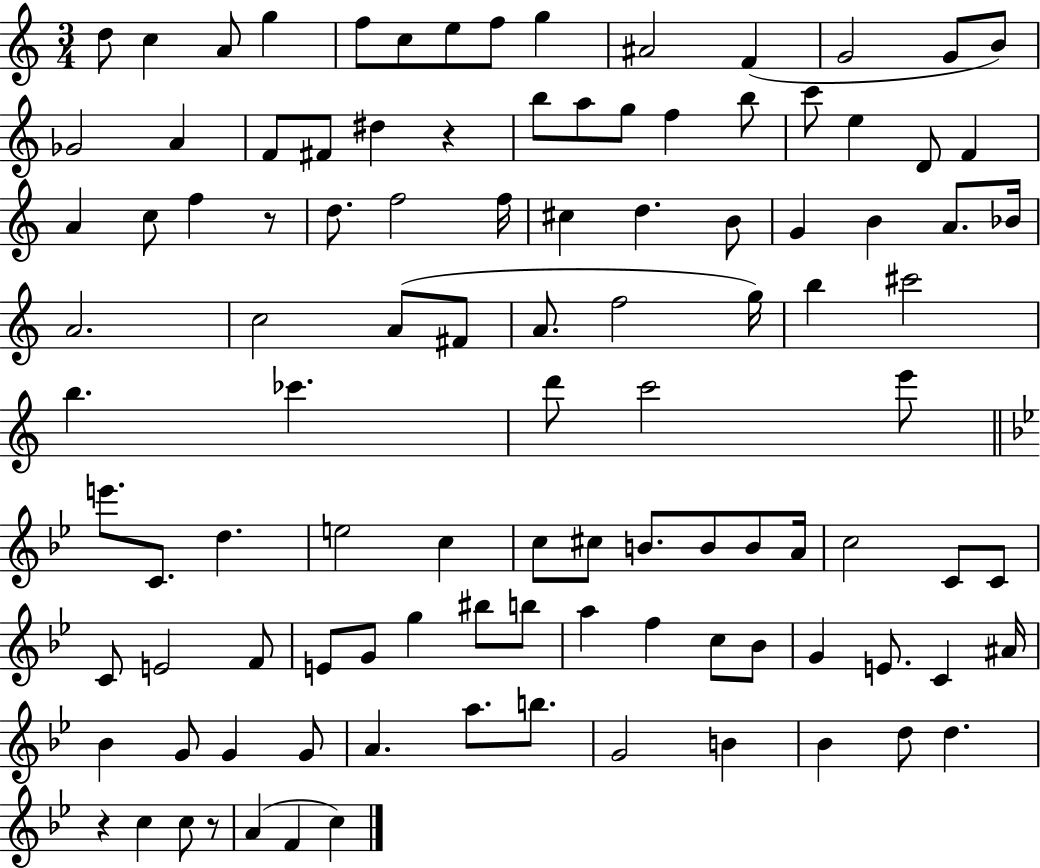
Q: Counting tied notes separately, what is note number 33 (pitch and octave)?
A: F5